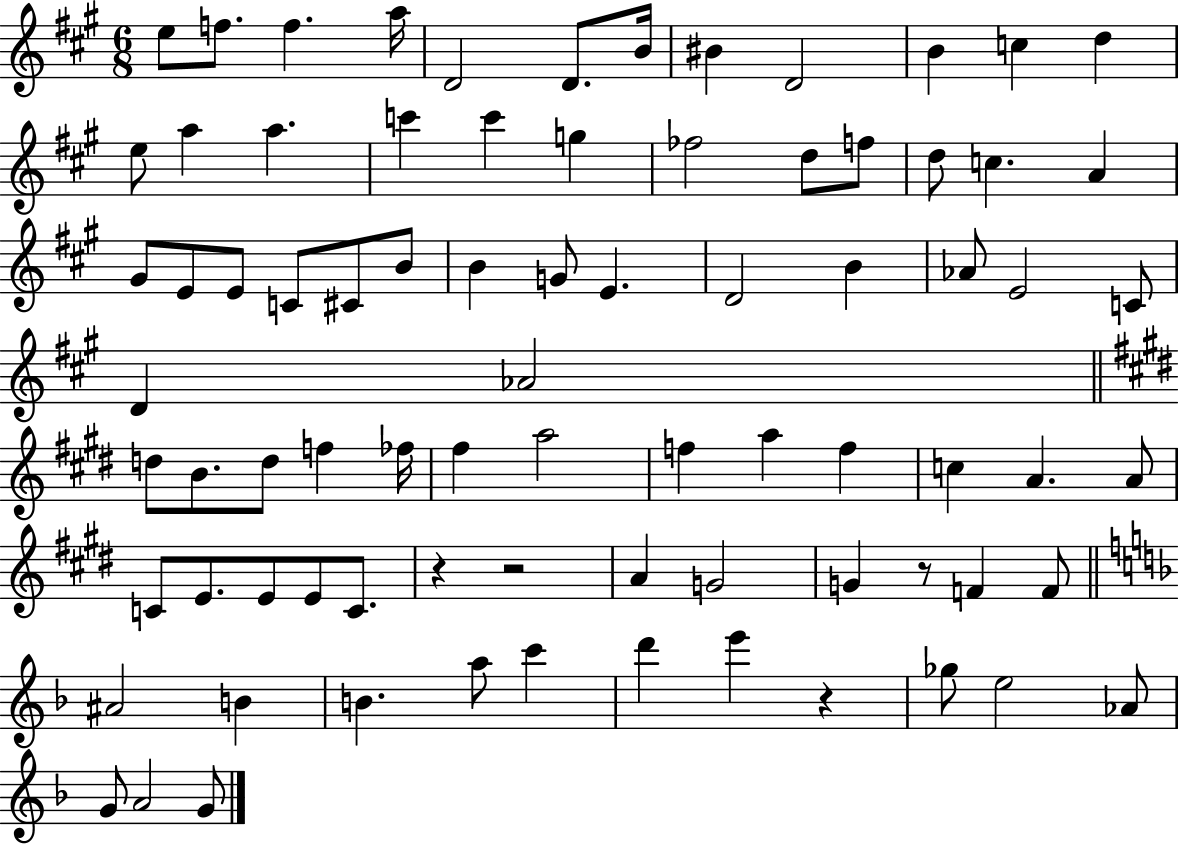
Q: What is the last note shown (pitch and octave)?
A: G4